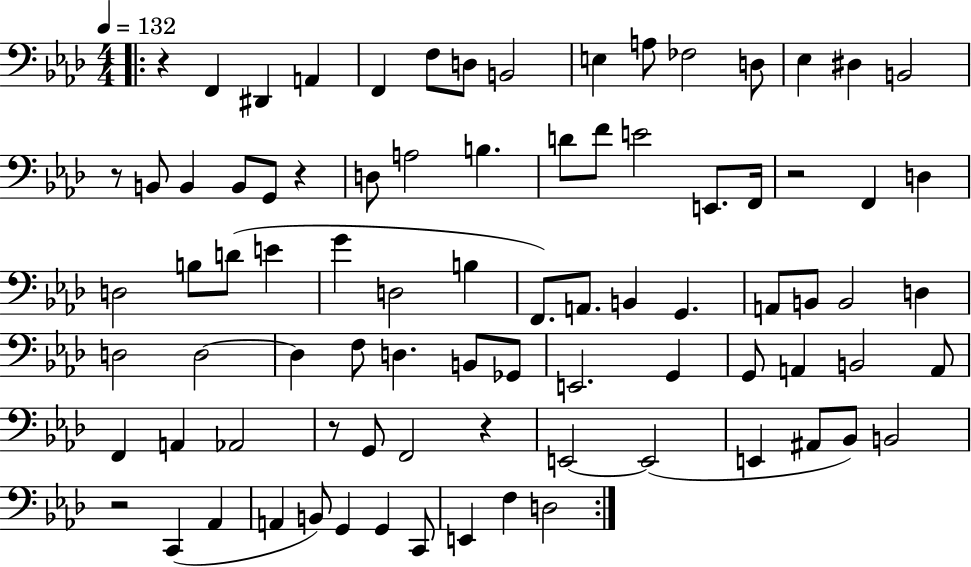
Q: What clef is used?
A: bass